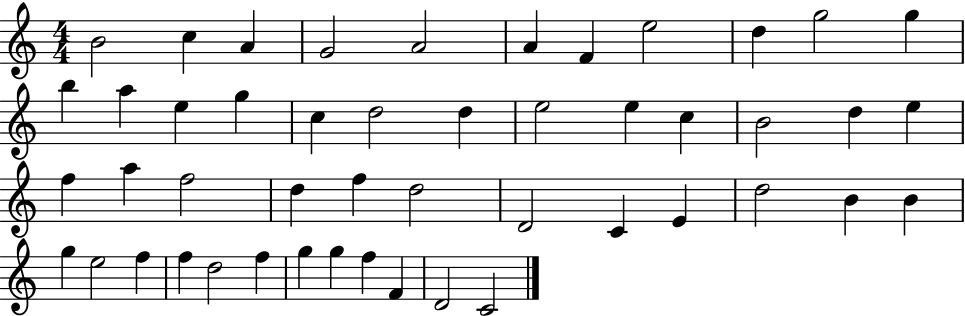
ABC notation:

X:1
T:
M:4/4
L:1/8
K:C
B4 c2 A2 | G4 A4 | A2 F2 e4 | d2 g4 g2 |
b2 a2 e2 g2 | c2 d4 d2 | e4 e2 c2 | B4 d2 e2 |
f2 a2 f4 | d2 f2 d4 | D4 C2 E2 | d4 B2 B2 |
g2 e4 f2 | f2 d4 f2 | g2 g2 f2 F2 | D4 C4 |]